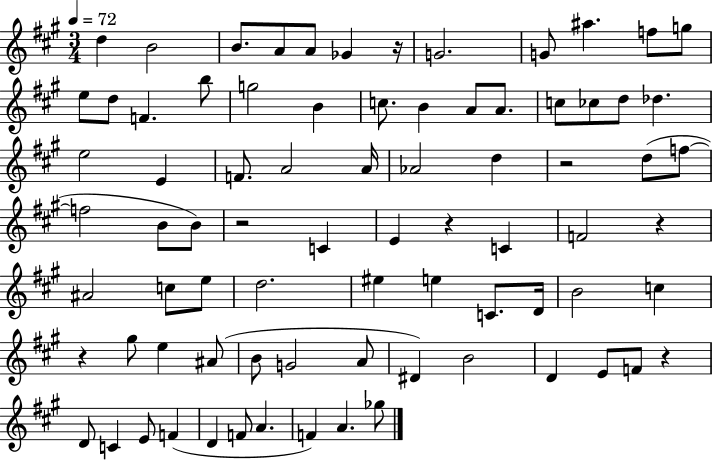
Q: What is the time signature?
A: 3/4